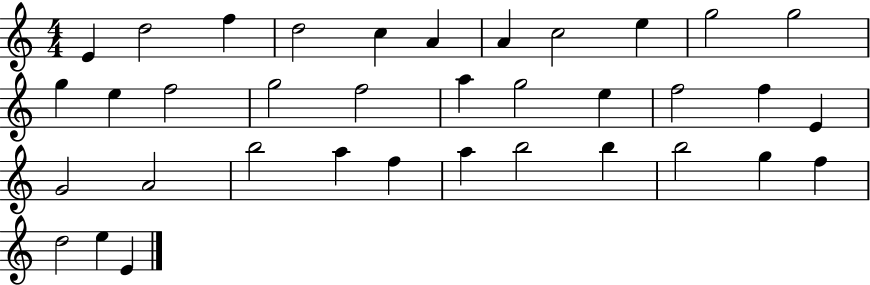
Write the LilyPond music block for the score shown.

{
  \clef treble
  \numericTimeSignature
  \time 4/4
  \key c \major
  e'4 d''2 f''4 | d''2 c''4 a'4 | a'4 c''2 e''4 | g''2 g''2 | \break g''4 e''4 f''2 | g''2 f''2 | a''4 g''2 e''4 | f''2 f''4 e'4 | \break g'2 a'2 | b''2 a''4 f''4 | a''4 b''2 b''4 | b''2 g''4 f''4 | \break d''2 e''4 e'4 | \bar "|."
}